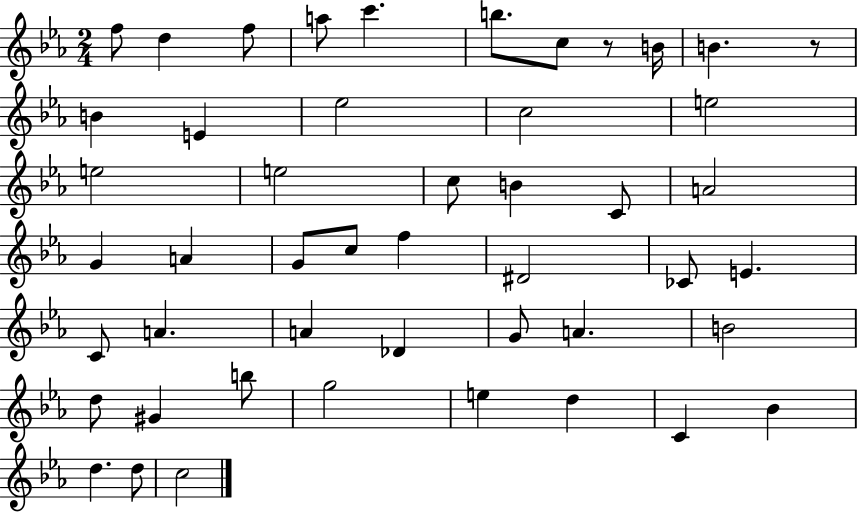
F5/e D5/q F5/e A5/e C6/q. B5/e. C5/e R/e B4/s B4/q. R/e B4/q E4/q Eb5/h C5/h E5/h E5/h E5/h C5/e B4/q C4/e A4/h G4/q A4/q G4/e C5/e F5/q D#4/h Cb4/e E4/q. C4/e A4/q. A4/q Db4/q G4/e A4/q. B4/h D5/e G#4/q B5/e G5/h E5/q D5/q C4/q Bb4/q D5/q. D5/e C5/h